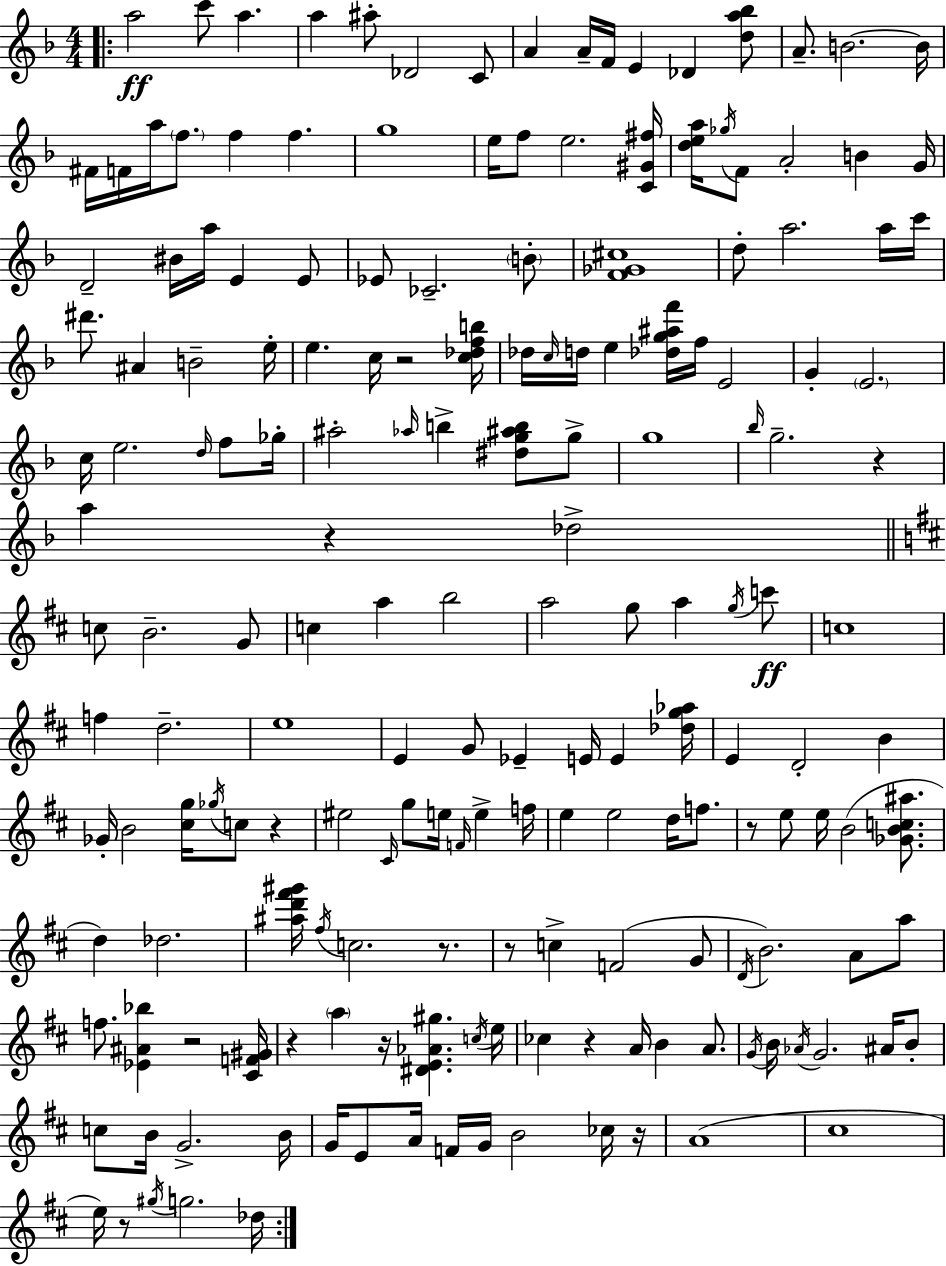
{
  \clef treble
  \numericTimeSignature
  \time 4/4
  \key f \major
  \repeat volta 2 { \bar ".|:" a''2\ff c'''8 a''4. | a''4 ais''8-. des'2 c'8 | a'4 a'16-- f'16 e'4 des'4 <d'' a'' bes''>8 | a'8.-- b'2.~ b'16 | \break fis'16 f'16 a''16 \parenthesize f''8. f''4 f''4. | g''1 | e''16 f''8 e''2. <c' gis' fis''>16 | <d'' e'' a''>16 \acciaccatura { ges''16 } f'8 a'2-. b'4 g'16 | \break d'2-- bis'16 a''16 e'4 e'8 | ees'8 ces'2.-- \parenthesize b'8-. | <f' ges' cis''>1 | d''8-. a''2. a''16 c'''16 | \break dis'''8. ais'4 b'2-- e''16-. | e''4. c''16 r2 <c'' des'' f'' b''>16 | des''16 \grace { c''16 } d''16 e''4 <des'' g'' ais'' f'''>16 f''16 e'2 | g'4-. \parenthesize e'2. | \break c''16 e''2. \grace { d''16 } f''8 ges''16-. | ais''2-. \grace { aes''16 } b''4-> <dis'' g'' ais'' b''>8 g''8-> | g''1 | \grace { bes''16 } g''2.-- r4 | \break a''4 r4 des''2-> | \bar "||" \break \key d \major c''8 b'2.-- g'8 | c''4 a''4 b''2 | a''2 g''8 a''4 \acciaccatura { g''16 } c'''8\ff | c''1 | \break f''4 d''2.-- | e''1 | e'4 g'8 ees'4-- e'16 e'4 <des'' g'' aes''>16 | e'4 d'2-. b'4 | \break ges'16-. b'2 <cis'' g''>16 \acciaccatura { ges''16 } c''8 r4 | eis''2 \grace { cis'16 } g''8 e''16 \grace { f'16 } e''4-> f''16 | e''4 e''2 d''16 f''8. | r8 e''8 e''16 b'2( <ges' b' c'' ais''>8. | \break d''4) des''2. | <ais'' d''' fis''' gis'''>16 \acciaccatura { fis''16 } c''2. r8. | r8 c''4-> f'2( g'8 | \acciaccatura { d'16 } b'2.) a'8 a''8 | \break f''8. <ees' ais' bes''>4 r2 <cis' f' gis'>16 | r4 \parenthesize a''4 r16 <dis' e' aes' gis''>4. \acciaccatura { c''16 } e''16 | ces''4 r4 a'16 b'4 a'8. | \acciaccatura { g'16 } b'16 \acciaccatura { aes'16 } g'2. ais'16 b'8-. | \break c''8 b'16 g'2.-> b'16 | g'16 e'8 a'16 f'16 g'16 b'2 ces''16 r16 | a'1( | cis''1 | \break e''16) r8 \acciaccatura { gis''16 } g''2. des''16 | }
}